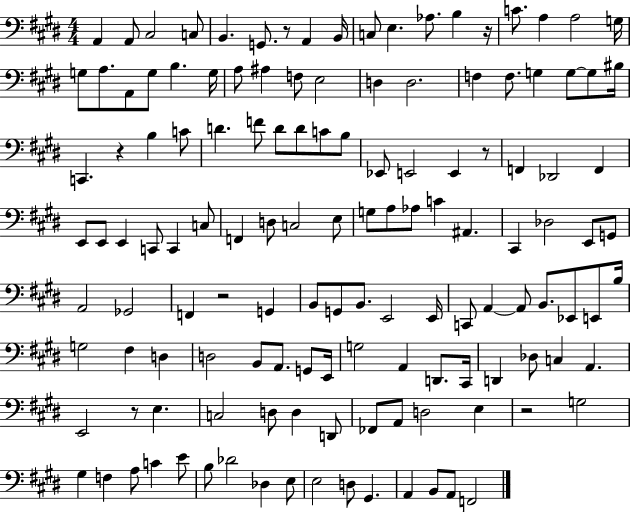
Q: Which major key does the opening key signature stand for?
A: E major